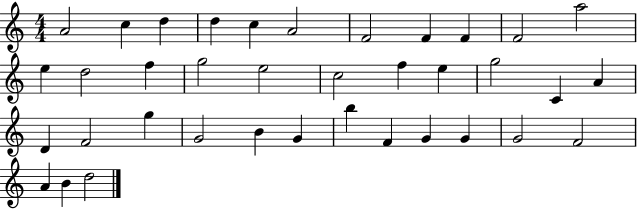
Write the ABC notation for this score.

X:1
T:
M:4/4
L:1/8
K:C
A4 c2 d2 | d2 c2 A4 | F4 F2 F2 | F4 a4 |
e2 d4 f2 | g4 e4 | c4 f2 e2 | g4 C2 A2 |
D2 F4 g2 | G4 B2 G2 | b2 F2 G2 G2 | G4 F4 |
A2 B2 d4 |]